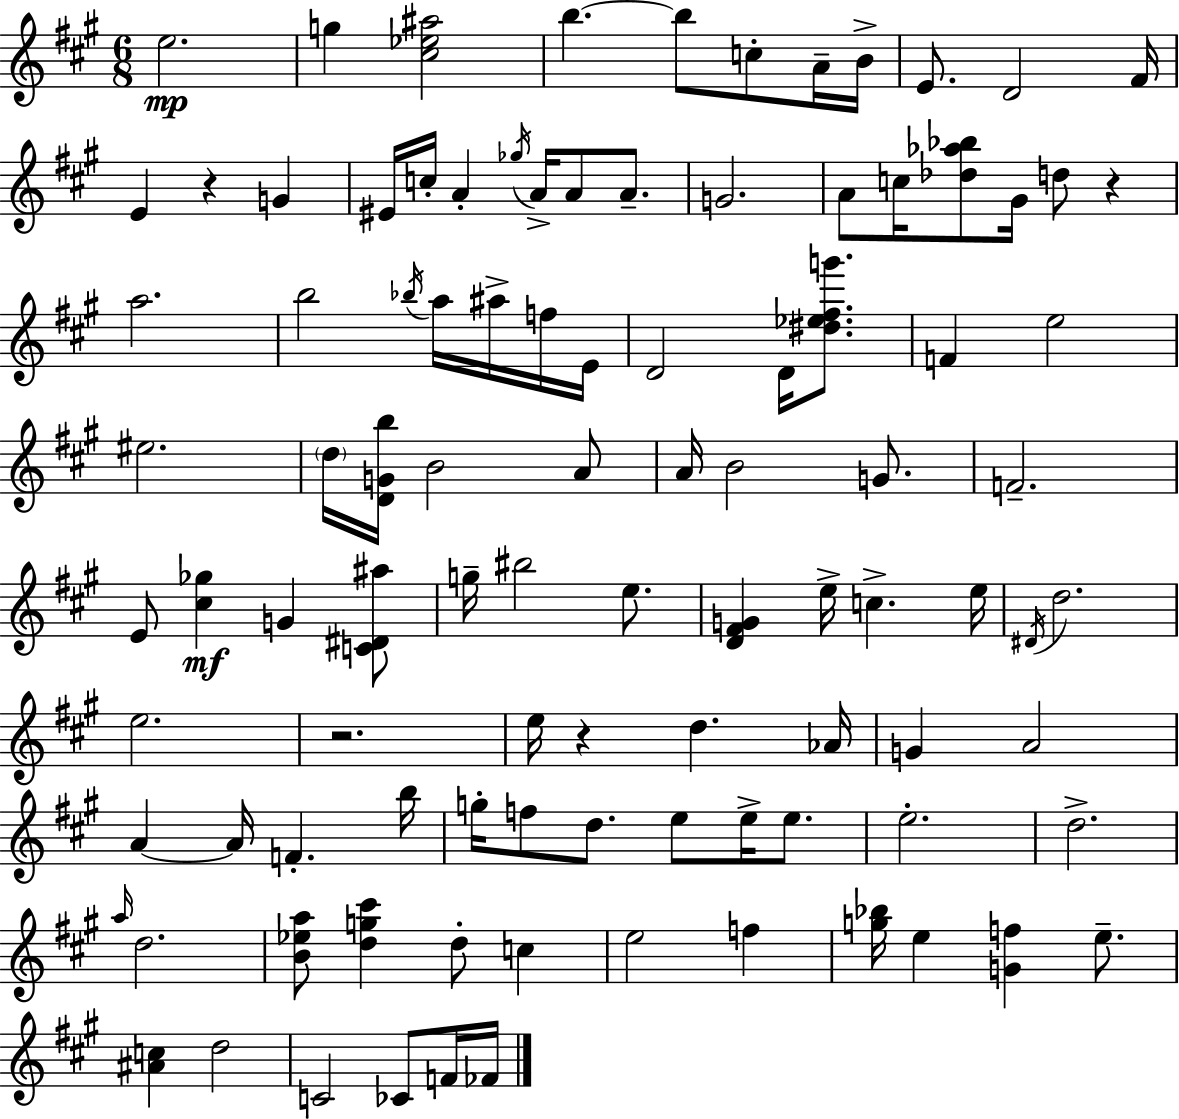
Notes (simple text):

E5/h. G5/q [C#5,Eb5,A#5]/h B5/q. B5/e C5/e A4/s B4/s E4/e. D4/h F#4/s E4/q R/q G4/q E#4/s C5/s A4/q {Gb5/s} A4/s A4/e A4/e. G4/h. A4/e C5/s [Db5,Ab5,Bb5]/e G#4/s D5/e R/q A5/h. B5/h {Bb5/s} A5/s A#5/s F5/s E4/s D4/h D4/s [D#5,Eb5,F#5,G6]/e. F4/q E5/h E#5/h. D5/s [D4,G4,B5]/s B4/h A4/e A4/s B4/h G4/e. F4/h. E4/e [C#5,Gb5]/q G4/q [C4,D#4,A#5]/e G5/s B#5/h E5/e. [D4,F#4,G4]/q E5/s C5/q. E5/s {D#4/s} D5/h. E5/h. R/h. E5/s R/q D5/q. Ab4/s G4/q A4/h A4/q A4/s F4/q. B5/s G5/s F5/e D5/e. E5/e E5/s E5/e. E5/h. D5/h. {A5/s} D5/h. [B4,Eb5,A5]/e [D5,G5,C#6]/q D5/e C5/q E5/h F5/q [G5,Bb5]/s E5/q [G4,F5]/q E5/e. [A#4,C5]/q D5/h C4/h Cb4/e F4/s Fb4/s